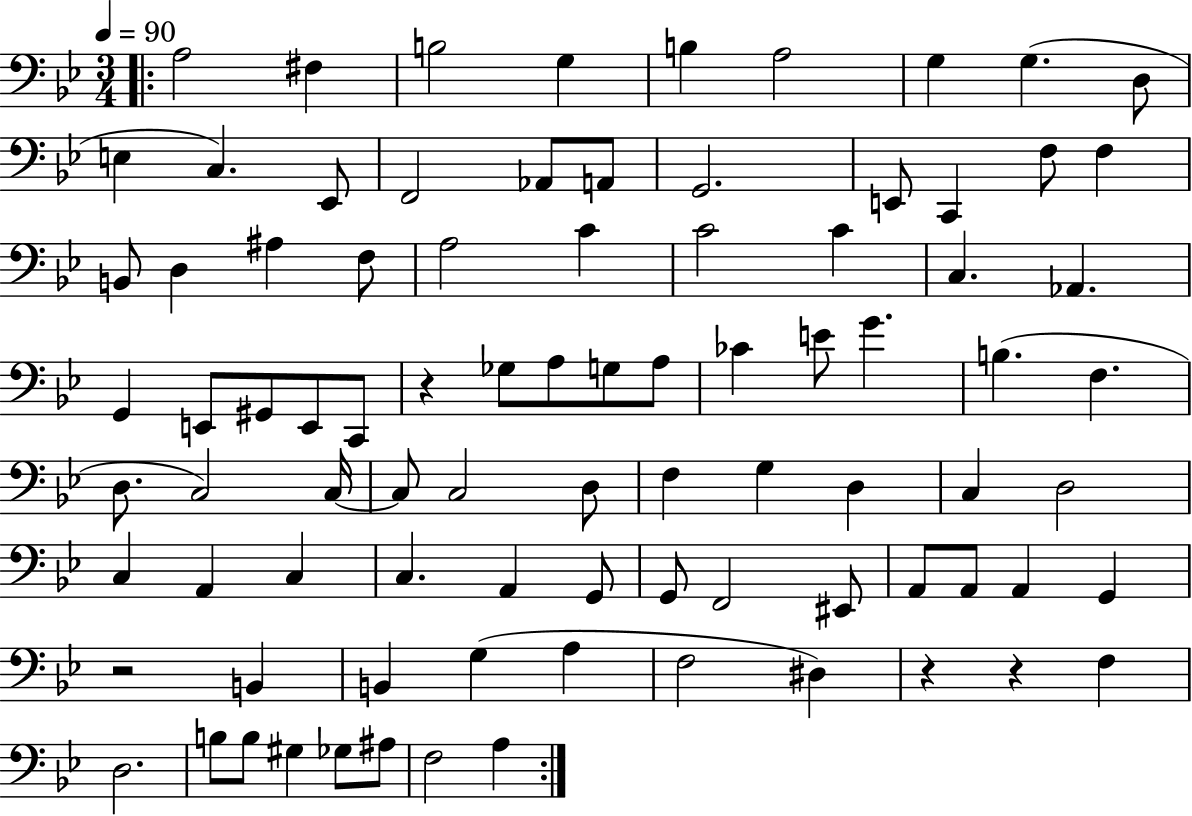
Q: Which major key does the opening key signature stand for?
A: Bb major